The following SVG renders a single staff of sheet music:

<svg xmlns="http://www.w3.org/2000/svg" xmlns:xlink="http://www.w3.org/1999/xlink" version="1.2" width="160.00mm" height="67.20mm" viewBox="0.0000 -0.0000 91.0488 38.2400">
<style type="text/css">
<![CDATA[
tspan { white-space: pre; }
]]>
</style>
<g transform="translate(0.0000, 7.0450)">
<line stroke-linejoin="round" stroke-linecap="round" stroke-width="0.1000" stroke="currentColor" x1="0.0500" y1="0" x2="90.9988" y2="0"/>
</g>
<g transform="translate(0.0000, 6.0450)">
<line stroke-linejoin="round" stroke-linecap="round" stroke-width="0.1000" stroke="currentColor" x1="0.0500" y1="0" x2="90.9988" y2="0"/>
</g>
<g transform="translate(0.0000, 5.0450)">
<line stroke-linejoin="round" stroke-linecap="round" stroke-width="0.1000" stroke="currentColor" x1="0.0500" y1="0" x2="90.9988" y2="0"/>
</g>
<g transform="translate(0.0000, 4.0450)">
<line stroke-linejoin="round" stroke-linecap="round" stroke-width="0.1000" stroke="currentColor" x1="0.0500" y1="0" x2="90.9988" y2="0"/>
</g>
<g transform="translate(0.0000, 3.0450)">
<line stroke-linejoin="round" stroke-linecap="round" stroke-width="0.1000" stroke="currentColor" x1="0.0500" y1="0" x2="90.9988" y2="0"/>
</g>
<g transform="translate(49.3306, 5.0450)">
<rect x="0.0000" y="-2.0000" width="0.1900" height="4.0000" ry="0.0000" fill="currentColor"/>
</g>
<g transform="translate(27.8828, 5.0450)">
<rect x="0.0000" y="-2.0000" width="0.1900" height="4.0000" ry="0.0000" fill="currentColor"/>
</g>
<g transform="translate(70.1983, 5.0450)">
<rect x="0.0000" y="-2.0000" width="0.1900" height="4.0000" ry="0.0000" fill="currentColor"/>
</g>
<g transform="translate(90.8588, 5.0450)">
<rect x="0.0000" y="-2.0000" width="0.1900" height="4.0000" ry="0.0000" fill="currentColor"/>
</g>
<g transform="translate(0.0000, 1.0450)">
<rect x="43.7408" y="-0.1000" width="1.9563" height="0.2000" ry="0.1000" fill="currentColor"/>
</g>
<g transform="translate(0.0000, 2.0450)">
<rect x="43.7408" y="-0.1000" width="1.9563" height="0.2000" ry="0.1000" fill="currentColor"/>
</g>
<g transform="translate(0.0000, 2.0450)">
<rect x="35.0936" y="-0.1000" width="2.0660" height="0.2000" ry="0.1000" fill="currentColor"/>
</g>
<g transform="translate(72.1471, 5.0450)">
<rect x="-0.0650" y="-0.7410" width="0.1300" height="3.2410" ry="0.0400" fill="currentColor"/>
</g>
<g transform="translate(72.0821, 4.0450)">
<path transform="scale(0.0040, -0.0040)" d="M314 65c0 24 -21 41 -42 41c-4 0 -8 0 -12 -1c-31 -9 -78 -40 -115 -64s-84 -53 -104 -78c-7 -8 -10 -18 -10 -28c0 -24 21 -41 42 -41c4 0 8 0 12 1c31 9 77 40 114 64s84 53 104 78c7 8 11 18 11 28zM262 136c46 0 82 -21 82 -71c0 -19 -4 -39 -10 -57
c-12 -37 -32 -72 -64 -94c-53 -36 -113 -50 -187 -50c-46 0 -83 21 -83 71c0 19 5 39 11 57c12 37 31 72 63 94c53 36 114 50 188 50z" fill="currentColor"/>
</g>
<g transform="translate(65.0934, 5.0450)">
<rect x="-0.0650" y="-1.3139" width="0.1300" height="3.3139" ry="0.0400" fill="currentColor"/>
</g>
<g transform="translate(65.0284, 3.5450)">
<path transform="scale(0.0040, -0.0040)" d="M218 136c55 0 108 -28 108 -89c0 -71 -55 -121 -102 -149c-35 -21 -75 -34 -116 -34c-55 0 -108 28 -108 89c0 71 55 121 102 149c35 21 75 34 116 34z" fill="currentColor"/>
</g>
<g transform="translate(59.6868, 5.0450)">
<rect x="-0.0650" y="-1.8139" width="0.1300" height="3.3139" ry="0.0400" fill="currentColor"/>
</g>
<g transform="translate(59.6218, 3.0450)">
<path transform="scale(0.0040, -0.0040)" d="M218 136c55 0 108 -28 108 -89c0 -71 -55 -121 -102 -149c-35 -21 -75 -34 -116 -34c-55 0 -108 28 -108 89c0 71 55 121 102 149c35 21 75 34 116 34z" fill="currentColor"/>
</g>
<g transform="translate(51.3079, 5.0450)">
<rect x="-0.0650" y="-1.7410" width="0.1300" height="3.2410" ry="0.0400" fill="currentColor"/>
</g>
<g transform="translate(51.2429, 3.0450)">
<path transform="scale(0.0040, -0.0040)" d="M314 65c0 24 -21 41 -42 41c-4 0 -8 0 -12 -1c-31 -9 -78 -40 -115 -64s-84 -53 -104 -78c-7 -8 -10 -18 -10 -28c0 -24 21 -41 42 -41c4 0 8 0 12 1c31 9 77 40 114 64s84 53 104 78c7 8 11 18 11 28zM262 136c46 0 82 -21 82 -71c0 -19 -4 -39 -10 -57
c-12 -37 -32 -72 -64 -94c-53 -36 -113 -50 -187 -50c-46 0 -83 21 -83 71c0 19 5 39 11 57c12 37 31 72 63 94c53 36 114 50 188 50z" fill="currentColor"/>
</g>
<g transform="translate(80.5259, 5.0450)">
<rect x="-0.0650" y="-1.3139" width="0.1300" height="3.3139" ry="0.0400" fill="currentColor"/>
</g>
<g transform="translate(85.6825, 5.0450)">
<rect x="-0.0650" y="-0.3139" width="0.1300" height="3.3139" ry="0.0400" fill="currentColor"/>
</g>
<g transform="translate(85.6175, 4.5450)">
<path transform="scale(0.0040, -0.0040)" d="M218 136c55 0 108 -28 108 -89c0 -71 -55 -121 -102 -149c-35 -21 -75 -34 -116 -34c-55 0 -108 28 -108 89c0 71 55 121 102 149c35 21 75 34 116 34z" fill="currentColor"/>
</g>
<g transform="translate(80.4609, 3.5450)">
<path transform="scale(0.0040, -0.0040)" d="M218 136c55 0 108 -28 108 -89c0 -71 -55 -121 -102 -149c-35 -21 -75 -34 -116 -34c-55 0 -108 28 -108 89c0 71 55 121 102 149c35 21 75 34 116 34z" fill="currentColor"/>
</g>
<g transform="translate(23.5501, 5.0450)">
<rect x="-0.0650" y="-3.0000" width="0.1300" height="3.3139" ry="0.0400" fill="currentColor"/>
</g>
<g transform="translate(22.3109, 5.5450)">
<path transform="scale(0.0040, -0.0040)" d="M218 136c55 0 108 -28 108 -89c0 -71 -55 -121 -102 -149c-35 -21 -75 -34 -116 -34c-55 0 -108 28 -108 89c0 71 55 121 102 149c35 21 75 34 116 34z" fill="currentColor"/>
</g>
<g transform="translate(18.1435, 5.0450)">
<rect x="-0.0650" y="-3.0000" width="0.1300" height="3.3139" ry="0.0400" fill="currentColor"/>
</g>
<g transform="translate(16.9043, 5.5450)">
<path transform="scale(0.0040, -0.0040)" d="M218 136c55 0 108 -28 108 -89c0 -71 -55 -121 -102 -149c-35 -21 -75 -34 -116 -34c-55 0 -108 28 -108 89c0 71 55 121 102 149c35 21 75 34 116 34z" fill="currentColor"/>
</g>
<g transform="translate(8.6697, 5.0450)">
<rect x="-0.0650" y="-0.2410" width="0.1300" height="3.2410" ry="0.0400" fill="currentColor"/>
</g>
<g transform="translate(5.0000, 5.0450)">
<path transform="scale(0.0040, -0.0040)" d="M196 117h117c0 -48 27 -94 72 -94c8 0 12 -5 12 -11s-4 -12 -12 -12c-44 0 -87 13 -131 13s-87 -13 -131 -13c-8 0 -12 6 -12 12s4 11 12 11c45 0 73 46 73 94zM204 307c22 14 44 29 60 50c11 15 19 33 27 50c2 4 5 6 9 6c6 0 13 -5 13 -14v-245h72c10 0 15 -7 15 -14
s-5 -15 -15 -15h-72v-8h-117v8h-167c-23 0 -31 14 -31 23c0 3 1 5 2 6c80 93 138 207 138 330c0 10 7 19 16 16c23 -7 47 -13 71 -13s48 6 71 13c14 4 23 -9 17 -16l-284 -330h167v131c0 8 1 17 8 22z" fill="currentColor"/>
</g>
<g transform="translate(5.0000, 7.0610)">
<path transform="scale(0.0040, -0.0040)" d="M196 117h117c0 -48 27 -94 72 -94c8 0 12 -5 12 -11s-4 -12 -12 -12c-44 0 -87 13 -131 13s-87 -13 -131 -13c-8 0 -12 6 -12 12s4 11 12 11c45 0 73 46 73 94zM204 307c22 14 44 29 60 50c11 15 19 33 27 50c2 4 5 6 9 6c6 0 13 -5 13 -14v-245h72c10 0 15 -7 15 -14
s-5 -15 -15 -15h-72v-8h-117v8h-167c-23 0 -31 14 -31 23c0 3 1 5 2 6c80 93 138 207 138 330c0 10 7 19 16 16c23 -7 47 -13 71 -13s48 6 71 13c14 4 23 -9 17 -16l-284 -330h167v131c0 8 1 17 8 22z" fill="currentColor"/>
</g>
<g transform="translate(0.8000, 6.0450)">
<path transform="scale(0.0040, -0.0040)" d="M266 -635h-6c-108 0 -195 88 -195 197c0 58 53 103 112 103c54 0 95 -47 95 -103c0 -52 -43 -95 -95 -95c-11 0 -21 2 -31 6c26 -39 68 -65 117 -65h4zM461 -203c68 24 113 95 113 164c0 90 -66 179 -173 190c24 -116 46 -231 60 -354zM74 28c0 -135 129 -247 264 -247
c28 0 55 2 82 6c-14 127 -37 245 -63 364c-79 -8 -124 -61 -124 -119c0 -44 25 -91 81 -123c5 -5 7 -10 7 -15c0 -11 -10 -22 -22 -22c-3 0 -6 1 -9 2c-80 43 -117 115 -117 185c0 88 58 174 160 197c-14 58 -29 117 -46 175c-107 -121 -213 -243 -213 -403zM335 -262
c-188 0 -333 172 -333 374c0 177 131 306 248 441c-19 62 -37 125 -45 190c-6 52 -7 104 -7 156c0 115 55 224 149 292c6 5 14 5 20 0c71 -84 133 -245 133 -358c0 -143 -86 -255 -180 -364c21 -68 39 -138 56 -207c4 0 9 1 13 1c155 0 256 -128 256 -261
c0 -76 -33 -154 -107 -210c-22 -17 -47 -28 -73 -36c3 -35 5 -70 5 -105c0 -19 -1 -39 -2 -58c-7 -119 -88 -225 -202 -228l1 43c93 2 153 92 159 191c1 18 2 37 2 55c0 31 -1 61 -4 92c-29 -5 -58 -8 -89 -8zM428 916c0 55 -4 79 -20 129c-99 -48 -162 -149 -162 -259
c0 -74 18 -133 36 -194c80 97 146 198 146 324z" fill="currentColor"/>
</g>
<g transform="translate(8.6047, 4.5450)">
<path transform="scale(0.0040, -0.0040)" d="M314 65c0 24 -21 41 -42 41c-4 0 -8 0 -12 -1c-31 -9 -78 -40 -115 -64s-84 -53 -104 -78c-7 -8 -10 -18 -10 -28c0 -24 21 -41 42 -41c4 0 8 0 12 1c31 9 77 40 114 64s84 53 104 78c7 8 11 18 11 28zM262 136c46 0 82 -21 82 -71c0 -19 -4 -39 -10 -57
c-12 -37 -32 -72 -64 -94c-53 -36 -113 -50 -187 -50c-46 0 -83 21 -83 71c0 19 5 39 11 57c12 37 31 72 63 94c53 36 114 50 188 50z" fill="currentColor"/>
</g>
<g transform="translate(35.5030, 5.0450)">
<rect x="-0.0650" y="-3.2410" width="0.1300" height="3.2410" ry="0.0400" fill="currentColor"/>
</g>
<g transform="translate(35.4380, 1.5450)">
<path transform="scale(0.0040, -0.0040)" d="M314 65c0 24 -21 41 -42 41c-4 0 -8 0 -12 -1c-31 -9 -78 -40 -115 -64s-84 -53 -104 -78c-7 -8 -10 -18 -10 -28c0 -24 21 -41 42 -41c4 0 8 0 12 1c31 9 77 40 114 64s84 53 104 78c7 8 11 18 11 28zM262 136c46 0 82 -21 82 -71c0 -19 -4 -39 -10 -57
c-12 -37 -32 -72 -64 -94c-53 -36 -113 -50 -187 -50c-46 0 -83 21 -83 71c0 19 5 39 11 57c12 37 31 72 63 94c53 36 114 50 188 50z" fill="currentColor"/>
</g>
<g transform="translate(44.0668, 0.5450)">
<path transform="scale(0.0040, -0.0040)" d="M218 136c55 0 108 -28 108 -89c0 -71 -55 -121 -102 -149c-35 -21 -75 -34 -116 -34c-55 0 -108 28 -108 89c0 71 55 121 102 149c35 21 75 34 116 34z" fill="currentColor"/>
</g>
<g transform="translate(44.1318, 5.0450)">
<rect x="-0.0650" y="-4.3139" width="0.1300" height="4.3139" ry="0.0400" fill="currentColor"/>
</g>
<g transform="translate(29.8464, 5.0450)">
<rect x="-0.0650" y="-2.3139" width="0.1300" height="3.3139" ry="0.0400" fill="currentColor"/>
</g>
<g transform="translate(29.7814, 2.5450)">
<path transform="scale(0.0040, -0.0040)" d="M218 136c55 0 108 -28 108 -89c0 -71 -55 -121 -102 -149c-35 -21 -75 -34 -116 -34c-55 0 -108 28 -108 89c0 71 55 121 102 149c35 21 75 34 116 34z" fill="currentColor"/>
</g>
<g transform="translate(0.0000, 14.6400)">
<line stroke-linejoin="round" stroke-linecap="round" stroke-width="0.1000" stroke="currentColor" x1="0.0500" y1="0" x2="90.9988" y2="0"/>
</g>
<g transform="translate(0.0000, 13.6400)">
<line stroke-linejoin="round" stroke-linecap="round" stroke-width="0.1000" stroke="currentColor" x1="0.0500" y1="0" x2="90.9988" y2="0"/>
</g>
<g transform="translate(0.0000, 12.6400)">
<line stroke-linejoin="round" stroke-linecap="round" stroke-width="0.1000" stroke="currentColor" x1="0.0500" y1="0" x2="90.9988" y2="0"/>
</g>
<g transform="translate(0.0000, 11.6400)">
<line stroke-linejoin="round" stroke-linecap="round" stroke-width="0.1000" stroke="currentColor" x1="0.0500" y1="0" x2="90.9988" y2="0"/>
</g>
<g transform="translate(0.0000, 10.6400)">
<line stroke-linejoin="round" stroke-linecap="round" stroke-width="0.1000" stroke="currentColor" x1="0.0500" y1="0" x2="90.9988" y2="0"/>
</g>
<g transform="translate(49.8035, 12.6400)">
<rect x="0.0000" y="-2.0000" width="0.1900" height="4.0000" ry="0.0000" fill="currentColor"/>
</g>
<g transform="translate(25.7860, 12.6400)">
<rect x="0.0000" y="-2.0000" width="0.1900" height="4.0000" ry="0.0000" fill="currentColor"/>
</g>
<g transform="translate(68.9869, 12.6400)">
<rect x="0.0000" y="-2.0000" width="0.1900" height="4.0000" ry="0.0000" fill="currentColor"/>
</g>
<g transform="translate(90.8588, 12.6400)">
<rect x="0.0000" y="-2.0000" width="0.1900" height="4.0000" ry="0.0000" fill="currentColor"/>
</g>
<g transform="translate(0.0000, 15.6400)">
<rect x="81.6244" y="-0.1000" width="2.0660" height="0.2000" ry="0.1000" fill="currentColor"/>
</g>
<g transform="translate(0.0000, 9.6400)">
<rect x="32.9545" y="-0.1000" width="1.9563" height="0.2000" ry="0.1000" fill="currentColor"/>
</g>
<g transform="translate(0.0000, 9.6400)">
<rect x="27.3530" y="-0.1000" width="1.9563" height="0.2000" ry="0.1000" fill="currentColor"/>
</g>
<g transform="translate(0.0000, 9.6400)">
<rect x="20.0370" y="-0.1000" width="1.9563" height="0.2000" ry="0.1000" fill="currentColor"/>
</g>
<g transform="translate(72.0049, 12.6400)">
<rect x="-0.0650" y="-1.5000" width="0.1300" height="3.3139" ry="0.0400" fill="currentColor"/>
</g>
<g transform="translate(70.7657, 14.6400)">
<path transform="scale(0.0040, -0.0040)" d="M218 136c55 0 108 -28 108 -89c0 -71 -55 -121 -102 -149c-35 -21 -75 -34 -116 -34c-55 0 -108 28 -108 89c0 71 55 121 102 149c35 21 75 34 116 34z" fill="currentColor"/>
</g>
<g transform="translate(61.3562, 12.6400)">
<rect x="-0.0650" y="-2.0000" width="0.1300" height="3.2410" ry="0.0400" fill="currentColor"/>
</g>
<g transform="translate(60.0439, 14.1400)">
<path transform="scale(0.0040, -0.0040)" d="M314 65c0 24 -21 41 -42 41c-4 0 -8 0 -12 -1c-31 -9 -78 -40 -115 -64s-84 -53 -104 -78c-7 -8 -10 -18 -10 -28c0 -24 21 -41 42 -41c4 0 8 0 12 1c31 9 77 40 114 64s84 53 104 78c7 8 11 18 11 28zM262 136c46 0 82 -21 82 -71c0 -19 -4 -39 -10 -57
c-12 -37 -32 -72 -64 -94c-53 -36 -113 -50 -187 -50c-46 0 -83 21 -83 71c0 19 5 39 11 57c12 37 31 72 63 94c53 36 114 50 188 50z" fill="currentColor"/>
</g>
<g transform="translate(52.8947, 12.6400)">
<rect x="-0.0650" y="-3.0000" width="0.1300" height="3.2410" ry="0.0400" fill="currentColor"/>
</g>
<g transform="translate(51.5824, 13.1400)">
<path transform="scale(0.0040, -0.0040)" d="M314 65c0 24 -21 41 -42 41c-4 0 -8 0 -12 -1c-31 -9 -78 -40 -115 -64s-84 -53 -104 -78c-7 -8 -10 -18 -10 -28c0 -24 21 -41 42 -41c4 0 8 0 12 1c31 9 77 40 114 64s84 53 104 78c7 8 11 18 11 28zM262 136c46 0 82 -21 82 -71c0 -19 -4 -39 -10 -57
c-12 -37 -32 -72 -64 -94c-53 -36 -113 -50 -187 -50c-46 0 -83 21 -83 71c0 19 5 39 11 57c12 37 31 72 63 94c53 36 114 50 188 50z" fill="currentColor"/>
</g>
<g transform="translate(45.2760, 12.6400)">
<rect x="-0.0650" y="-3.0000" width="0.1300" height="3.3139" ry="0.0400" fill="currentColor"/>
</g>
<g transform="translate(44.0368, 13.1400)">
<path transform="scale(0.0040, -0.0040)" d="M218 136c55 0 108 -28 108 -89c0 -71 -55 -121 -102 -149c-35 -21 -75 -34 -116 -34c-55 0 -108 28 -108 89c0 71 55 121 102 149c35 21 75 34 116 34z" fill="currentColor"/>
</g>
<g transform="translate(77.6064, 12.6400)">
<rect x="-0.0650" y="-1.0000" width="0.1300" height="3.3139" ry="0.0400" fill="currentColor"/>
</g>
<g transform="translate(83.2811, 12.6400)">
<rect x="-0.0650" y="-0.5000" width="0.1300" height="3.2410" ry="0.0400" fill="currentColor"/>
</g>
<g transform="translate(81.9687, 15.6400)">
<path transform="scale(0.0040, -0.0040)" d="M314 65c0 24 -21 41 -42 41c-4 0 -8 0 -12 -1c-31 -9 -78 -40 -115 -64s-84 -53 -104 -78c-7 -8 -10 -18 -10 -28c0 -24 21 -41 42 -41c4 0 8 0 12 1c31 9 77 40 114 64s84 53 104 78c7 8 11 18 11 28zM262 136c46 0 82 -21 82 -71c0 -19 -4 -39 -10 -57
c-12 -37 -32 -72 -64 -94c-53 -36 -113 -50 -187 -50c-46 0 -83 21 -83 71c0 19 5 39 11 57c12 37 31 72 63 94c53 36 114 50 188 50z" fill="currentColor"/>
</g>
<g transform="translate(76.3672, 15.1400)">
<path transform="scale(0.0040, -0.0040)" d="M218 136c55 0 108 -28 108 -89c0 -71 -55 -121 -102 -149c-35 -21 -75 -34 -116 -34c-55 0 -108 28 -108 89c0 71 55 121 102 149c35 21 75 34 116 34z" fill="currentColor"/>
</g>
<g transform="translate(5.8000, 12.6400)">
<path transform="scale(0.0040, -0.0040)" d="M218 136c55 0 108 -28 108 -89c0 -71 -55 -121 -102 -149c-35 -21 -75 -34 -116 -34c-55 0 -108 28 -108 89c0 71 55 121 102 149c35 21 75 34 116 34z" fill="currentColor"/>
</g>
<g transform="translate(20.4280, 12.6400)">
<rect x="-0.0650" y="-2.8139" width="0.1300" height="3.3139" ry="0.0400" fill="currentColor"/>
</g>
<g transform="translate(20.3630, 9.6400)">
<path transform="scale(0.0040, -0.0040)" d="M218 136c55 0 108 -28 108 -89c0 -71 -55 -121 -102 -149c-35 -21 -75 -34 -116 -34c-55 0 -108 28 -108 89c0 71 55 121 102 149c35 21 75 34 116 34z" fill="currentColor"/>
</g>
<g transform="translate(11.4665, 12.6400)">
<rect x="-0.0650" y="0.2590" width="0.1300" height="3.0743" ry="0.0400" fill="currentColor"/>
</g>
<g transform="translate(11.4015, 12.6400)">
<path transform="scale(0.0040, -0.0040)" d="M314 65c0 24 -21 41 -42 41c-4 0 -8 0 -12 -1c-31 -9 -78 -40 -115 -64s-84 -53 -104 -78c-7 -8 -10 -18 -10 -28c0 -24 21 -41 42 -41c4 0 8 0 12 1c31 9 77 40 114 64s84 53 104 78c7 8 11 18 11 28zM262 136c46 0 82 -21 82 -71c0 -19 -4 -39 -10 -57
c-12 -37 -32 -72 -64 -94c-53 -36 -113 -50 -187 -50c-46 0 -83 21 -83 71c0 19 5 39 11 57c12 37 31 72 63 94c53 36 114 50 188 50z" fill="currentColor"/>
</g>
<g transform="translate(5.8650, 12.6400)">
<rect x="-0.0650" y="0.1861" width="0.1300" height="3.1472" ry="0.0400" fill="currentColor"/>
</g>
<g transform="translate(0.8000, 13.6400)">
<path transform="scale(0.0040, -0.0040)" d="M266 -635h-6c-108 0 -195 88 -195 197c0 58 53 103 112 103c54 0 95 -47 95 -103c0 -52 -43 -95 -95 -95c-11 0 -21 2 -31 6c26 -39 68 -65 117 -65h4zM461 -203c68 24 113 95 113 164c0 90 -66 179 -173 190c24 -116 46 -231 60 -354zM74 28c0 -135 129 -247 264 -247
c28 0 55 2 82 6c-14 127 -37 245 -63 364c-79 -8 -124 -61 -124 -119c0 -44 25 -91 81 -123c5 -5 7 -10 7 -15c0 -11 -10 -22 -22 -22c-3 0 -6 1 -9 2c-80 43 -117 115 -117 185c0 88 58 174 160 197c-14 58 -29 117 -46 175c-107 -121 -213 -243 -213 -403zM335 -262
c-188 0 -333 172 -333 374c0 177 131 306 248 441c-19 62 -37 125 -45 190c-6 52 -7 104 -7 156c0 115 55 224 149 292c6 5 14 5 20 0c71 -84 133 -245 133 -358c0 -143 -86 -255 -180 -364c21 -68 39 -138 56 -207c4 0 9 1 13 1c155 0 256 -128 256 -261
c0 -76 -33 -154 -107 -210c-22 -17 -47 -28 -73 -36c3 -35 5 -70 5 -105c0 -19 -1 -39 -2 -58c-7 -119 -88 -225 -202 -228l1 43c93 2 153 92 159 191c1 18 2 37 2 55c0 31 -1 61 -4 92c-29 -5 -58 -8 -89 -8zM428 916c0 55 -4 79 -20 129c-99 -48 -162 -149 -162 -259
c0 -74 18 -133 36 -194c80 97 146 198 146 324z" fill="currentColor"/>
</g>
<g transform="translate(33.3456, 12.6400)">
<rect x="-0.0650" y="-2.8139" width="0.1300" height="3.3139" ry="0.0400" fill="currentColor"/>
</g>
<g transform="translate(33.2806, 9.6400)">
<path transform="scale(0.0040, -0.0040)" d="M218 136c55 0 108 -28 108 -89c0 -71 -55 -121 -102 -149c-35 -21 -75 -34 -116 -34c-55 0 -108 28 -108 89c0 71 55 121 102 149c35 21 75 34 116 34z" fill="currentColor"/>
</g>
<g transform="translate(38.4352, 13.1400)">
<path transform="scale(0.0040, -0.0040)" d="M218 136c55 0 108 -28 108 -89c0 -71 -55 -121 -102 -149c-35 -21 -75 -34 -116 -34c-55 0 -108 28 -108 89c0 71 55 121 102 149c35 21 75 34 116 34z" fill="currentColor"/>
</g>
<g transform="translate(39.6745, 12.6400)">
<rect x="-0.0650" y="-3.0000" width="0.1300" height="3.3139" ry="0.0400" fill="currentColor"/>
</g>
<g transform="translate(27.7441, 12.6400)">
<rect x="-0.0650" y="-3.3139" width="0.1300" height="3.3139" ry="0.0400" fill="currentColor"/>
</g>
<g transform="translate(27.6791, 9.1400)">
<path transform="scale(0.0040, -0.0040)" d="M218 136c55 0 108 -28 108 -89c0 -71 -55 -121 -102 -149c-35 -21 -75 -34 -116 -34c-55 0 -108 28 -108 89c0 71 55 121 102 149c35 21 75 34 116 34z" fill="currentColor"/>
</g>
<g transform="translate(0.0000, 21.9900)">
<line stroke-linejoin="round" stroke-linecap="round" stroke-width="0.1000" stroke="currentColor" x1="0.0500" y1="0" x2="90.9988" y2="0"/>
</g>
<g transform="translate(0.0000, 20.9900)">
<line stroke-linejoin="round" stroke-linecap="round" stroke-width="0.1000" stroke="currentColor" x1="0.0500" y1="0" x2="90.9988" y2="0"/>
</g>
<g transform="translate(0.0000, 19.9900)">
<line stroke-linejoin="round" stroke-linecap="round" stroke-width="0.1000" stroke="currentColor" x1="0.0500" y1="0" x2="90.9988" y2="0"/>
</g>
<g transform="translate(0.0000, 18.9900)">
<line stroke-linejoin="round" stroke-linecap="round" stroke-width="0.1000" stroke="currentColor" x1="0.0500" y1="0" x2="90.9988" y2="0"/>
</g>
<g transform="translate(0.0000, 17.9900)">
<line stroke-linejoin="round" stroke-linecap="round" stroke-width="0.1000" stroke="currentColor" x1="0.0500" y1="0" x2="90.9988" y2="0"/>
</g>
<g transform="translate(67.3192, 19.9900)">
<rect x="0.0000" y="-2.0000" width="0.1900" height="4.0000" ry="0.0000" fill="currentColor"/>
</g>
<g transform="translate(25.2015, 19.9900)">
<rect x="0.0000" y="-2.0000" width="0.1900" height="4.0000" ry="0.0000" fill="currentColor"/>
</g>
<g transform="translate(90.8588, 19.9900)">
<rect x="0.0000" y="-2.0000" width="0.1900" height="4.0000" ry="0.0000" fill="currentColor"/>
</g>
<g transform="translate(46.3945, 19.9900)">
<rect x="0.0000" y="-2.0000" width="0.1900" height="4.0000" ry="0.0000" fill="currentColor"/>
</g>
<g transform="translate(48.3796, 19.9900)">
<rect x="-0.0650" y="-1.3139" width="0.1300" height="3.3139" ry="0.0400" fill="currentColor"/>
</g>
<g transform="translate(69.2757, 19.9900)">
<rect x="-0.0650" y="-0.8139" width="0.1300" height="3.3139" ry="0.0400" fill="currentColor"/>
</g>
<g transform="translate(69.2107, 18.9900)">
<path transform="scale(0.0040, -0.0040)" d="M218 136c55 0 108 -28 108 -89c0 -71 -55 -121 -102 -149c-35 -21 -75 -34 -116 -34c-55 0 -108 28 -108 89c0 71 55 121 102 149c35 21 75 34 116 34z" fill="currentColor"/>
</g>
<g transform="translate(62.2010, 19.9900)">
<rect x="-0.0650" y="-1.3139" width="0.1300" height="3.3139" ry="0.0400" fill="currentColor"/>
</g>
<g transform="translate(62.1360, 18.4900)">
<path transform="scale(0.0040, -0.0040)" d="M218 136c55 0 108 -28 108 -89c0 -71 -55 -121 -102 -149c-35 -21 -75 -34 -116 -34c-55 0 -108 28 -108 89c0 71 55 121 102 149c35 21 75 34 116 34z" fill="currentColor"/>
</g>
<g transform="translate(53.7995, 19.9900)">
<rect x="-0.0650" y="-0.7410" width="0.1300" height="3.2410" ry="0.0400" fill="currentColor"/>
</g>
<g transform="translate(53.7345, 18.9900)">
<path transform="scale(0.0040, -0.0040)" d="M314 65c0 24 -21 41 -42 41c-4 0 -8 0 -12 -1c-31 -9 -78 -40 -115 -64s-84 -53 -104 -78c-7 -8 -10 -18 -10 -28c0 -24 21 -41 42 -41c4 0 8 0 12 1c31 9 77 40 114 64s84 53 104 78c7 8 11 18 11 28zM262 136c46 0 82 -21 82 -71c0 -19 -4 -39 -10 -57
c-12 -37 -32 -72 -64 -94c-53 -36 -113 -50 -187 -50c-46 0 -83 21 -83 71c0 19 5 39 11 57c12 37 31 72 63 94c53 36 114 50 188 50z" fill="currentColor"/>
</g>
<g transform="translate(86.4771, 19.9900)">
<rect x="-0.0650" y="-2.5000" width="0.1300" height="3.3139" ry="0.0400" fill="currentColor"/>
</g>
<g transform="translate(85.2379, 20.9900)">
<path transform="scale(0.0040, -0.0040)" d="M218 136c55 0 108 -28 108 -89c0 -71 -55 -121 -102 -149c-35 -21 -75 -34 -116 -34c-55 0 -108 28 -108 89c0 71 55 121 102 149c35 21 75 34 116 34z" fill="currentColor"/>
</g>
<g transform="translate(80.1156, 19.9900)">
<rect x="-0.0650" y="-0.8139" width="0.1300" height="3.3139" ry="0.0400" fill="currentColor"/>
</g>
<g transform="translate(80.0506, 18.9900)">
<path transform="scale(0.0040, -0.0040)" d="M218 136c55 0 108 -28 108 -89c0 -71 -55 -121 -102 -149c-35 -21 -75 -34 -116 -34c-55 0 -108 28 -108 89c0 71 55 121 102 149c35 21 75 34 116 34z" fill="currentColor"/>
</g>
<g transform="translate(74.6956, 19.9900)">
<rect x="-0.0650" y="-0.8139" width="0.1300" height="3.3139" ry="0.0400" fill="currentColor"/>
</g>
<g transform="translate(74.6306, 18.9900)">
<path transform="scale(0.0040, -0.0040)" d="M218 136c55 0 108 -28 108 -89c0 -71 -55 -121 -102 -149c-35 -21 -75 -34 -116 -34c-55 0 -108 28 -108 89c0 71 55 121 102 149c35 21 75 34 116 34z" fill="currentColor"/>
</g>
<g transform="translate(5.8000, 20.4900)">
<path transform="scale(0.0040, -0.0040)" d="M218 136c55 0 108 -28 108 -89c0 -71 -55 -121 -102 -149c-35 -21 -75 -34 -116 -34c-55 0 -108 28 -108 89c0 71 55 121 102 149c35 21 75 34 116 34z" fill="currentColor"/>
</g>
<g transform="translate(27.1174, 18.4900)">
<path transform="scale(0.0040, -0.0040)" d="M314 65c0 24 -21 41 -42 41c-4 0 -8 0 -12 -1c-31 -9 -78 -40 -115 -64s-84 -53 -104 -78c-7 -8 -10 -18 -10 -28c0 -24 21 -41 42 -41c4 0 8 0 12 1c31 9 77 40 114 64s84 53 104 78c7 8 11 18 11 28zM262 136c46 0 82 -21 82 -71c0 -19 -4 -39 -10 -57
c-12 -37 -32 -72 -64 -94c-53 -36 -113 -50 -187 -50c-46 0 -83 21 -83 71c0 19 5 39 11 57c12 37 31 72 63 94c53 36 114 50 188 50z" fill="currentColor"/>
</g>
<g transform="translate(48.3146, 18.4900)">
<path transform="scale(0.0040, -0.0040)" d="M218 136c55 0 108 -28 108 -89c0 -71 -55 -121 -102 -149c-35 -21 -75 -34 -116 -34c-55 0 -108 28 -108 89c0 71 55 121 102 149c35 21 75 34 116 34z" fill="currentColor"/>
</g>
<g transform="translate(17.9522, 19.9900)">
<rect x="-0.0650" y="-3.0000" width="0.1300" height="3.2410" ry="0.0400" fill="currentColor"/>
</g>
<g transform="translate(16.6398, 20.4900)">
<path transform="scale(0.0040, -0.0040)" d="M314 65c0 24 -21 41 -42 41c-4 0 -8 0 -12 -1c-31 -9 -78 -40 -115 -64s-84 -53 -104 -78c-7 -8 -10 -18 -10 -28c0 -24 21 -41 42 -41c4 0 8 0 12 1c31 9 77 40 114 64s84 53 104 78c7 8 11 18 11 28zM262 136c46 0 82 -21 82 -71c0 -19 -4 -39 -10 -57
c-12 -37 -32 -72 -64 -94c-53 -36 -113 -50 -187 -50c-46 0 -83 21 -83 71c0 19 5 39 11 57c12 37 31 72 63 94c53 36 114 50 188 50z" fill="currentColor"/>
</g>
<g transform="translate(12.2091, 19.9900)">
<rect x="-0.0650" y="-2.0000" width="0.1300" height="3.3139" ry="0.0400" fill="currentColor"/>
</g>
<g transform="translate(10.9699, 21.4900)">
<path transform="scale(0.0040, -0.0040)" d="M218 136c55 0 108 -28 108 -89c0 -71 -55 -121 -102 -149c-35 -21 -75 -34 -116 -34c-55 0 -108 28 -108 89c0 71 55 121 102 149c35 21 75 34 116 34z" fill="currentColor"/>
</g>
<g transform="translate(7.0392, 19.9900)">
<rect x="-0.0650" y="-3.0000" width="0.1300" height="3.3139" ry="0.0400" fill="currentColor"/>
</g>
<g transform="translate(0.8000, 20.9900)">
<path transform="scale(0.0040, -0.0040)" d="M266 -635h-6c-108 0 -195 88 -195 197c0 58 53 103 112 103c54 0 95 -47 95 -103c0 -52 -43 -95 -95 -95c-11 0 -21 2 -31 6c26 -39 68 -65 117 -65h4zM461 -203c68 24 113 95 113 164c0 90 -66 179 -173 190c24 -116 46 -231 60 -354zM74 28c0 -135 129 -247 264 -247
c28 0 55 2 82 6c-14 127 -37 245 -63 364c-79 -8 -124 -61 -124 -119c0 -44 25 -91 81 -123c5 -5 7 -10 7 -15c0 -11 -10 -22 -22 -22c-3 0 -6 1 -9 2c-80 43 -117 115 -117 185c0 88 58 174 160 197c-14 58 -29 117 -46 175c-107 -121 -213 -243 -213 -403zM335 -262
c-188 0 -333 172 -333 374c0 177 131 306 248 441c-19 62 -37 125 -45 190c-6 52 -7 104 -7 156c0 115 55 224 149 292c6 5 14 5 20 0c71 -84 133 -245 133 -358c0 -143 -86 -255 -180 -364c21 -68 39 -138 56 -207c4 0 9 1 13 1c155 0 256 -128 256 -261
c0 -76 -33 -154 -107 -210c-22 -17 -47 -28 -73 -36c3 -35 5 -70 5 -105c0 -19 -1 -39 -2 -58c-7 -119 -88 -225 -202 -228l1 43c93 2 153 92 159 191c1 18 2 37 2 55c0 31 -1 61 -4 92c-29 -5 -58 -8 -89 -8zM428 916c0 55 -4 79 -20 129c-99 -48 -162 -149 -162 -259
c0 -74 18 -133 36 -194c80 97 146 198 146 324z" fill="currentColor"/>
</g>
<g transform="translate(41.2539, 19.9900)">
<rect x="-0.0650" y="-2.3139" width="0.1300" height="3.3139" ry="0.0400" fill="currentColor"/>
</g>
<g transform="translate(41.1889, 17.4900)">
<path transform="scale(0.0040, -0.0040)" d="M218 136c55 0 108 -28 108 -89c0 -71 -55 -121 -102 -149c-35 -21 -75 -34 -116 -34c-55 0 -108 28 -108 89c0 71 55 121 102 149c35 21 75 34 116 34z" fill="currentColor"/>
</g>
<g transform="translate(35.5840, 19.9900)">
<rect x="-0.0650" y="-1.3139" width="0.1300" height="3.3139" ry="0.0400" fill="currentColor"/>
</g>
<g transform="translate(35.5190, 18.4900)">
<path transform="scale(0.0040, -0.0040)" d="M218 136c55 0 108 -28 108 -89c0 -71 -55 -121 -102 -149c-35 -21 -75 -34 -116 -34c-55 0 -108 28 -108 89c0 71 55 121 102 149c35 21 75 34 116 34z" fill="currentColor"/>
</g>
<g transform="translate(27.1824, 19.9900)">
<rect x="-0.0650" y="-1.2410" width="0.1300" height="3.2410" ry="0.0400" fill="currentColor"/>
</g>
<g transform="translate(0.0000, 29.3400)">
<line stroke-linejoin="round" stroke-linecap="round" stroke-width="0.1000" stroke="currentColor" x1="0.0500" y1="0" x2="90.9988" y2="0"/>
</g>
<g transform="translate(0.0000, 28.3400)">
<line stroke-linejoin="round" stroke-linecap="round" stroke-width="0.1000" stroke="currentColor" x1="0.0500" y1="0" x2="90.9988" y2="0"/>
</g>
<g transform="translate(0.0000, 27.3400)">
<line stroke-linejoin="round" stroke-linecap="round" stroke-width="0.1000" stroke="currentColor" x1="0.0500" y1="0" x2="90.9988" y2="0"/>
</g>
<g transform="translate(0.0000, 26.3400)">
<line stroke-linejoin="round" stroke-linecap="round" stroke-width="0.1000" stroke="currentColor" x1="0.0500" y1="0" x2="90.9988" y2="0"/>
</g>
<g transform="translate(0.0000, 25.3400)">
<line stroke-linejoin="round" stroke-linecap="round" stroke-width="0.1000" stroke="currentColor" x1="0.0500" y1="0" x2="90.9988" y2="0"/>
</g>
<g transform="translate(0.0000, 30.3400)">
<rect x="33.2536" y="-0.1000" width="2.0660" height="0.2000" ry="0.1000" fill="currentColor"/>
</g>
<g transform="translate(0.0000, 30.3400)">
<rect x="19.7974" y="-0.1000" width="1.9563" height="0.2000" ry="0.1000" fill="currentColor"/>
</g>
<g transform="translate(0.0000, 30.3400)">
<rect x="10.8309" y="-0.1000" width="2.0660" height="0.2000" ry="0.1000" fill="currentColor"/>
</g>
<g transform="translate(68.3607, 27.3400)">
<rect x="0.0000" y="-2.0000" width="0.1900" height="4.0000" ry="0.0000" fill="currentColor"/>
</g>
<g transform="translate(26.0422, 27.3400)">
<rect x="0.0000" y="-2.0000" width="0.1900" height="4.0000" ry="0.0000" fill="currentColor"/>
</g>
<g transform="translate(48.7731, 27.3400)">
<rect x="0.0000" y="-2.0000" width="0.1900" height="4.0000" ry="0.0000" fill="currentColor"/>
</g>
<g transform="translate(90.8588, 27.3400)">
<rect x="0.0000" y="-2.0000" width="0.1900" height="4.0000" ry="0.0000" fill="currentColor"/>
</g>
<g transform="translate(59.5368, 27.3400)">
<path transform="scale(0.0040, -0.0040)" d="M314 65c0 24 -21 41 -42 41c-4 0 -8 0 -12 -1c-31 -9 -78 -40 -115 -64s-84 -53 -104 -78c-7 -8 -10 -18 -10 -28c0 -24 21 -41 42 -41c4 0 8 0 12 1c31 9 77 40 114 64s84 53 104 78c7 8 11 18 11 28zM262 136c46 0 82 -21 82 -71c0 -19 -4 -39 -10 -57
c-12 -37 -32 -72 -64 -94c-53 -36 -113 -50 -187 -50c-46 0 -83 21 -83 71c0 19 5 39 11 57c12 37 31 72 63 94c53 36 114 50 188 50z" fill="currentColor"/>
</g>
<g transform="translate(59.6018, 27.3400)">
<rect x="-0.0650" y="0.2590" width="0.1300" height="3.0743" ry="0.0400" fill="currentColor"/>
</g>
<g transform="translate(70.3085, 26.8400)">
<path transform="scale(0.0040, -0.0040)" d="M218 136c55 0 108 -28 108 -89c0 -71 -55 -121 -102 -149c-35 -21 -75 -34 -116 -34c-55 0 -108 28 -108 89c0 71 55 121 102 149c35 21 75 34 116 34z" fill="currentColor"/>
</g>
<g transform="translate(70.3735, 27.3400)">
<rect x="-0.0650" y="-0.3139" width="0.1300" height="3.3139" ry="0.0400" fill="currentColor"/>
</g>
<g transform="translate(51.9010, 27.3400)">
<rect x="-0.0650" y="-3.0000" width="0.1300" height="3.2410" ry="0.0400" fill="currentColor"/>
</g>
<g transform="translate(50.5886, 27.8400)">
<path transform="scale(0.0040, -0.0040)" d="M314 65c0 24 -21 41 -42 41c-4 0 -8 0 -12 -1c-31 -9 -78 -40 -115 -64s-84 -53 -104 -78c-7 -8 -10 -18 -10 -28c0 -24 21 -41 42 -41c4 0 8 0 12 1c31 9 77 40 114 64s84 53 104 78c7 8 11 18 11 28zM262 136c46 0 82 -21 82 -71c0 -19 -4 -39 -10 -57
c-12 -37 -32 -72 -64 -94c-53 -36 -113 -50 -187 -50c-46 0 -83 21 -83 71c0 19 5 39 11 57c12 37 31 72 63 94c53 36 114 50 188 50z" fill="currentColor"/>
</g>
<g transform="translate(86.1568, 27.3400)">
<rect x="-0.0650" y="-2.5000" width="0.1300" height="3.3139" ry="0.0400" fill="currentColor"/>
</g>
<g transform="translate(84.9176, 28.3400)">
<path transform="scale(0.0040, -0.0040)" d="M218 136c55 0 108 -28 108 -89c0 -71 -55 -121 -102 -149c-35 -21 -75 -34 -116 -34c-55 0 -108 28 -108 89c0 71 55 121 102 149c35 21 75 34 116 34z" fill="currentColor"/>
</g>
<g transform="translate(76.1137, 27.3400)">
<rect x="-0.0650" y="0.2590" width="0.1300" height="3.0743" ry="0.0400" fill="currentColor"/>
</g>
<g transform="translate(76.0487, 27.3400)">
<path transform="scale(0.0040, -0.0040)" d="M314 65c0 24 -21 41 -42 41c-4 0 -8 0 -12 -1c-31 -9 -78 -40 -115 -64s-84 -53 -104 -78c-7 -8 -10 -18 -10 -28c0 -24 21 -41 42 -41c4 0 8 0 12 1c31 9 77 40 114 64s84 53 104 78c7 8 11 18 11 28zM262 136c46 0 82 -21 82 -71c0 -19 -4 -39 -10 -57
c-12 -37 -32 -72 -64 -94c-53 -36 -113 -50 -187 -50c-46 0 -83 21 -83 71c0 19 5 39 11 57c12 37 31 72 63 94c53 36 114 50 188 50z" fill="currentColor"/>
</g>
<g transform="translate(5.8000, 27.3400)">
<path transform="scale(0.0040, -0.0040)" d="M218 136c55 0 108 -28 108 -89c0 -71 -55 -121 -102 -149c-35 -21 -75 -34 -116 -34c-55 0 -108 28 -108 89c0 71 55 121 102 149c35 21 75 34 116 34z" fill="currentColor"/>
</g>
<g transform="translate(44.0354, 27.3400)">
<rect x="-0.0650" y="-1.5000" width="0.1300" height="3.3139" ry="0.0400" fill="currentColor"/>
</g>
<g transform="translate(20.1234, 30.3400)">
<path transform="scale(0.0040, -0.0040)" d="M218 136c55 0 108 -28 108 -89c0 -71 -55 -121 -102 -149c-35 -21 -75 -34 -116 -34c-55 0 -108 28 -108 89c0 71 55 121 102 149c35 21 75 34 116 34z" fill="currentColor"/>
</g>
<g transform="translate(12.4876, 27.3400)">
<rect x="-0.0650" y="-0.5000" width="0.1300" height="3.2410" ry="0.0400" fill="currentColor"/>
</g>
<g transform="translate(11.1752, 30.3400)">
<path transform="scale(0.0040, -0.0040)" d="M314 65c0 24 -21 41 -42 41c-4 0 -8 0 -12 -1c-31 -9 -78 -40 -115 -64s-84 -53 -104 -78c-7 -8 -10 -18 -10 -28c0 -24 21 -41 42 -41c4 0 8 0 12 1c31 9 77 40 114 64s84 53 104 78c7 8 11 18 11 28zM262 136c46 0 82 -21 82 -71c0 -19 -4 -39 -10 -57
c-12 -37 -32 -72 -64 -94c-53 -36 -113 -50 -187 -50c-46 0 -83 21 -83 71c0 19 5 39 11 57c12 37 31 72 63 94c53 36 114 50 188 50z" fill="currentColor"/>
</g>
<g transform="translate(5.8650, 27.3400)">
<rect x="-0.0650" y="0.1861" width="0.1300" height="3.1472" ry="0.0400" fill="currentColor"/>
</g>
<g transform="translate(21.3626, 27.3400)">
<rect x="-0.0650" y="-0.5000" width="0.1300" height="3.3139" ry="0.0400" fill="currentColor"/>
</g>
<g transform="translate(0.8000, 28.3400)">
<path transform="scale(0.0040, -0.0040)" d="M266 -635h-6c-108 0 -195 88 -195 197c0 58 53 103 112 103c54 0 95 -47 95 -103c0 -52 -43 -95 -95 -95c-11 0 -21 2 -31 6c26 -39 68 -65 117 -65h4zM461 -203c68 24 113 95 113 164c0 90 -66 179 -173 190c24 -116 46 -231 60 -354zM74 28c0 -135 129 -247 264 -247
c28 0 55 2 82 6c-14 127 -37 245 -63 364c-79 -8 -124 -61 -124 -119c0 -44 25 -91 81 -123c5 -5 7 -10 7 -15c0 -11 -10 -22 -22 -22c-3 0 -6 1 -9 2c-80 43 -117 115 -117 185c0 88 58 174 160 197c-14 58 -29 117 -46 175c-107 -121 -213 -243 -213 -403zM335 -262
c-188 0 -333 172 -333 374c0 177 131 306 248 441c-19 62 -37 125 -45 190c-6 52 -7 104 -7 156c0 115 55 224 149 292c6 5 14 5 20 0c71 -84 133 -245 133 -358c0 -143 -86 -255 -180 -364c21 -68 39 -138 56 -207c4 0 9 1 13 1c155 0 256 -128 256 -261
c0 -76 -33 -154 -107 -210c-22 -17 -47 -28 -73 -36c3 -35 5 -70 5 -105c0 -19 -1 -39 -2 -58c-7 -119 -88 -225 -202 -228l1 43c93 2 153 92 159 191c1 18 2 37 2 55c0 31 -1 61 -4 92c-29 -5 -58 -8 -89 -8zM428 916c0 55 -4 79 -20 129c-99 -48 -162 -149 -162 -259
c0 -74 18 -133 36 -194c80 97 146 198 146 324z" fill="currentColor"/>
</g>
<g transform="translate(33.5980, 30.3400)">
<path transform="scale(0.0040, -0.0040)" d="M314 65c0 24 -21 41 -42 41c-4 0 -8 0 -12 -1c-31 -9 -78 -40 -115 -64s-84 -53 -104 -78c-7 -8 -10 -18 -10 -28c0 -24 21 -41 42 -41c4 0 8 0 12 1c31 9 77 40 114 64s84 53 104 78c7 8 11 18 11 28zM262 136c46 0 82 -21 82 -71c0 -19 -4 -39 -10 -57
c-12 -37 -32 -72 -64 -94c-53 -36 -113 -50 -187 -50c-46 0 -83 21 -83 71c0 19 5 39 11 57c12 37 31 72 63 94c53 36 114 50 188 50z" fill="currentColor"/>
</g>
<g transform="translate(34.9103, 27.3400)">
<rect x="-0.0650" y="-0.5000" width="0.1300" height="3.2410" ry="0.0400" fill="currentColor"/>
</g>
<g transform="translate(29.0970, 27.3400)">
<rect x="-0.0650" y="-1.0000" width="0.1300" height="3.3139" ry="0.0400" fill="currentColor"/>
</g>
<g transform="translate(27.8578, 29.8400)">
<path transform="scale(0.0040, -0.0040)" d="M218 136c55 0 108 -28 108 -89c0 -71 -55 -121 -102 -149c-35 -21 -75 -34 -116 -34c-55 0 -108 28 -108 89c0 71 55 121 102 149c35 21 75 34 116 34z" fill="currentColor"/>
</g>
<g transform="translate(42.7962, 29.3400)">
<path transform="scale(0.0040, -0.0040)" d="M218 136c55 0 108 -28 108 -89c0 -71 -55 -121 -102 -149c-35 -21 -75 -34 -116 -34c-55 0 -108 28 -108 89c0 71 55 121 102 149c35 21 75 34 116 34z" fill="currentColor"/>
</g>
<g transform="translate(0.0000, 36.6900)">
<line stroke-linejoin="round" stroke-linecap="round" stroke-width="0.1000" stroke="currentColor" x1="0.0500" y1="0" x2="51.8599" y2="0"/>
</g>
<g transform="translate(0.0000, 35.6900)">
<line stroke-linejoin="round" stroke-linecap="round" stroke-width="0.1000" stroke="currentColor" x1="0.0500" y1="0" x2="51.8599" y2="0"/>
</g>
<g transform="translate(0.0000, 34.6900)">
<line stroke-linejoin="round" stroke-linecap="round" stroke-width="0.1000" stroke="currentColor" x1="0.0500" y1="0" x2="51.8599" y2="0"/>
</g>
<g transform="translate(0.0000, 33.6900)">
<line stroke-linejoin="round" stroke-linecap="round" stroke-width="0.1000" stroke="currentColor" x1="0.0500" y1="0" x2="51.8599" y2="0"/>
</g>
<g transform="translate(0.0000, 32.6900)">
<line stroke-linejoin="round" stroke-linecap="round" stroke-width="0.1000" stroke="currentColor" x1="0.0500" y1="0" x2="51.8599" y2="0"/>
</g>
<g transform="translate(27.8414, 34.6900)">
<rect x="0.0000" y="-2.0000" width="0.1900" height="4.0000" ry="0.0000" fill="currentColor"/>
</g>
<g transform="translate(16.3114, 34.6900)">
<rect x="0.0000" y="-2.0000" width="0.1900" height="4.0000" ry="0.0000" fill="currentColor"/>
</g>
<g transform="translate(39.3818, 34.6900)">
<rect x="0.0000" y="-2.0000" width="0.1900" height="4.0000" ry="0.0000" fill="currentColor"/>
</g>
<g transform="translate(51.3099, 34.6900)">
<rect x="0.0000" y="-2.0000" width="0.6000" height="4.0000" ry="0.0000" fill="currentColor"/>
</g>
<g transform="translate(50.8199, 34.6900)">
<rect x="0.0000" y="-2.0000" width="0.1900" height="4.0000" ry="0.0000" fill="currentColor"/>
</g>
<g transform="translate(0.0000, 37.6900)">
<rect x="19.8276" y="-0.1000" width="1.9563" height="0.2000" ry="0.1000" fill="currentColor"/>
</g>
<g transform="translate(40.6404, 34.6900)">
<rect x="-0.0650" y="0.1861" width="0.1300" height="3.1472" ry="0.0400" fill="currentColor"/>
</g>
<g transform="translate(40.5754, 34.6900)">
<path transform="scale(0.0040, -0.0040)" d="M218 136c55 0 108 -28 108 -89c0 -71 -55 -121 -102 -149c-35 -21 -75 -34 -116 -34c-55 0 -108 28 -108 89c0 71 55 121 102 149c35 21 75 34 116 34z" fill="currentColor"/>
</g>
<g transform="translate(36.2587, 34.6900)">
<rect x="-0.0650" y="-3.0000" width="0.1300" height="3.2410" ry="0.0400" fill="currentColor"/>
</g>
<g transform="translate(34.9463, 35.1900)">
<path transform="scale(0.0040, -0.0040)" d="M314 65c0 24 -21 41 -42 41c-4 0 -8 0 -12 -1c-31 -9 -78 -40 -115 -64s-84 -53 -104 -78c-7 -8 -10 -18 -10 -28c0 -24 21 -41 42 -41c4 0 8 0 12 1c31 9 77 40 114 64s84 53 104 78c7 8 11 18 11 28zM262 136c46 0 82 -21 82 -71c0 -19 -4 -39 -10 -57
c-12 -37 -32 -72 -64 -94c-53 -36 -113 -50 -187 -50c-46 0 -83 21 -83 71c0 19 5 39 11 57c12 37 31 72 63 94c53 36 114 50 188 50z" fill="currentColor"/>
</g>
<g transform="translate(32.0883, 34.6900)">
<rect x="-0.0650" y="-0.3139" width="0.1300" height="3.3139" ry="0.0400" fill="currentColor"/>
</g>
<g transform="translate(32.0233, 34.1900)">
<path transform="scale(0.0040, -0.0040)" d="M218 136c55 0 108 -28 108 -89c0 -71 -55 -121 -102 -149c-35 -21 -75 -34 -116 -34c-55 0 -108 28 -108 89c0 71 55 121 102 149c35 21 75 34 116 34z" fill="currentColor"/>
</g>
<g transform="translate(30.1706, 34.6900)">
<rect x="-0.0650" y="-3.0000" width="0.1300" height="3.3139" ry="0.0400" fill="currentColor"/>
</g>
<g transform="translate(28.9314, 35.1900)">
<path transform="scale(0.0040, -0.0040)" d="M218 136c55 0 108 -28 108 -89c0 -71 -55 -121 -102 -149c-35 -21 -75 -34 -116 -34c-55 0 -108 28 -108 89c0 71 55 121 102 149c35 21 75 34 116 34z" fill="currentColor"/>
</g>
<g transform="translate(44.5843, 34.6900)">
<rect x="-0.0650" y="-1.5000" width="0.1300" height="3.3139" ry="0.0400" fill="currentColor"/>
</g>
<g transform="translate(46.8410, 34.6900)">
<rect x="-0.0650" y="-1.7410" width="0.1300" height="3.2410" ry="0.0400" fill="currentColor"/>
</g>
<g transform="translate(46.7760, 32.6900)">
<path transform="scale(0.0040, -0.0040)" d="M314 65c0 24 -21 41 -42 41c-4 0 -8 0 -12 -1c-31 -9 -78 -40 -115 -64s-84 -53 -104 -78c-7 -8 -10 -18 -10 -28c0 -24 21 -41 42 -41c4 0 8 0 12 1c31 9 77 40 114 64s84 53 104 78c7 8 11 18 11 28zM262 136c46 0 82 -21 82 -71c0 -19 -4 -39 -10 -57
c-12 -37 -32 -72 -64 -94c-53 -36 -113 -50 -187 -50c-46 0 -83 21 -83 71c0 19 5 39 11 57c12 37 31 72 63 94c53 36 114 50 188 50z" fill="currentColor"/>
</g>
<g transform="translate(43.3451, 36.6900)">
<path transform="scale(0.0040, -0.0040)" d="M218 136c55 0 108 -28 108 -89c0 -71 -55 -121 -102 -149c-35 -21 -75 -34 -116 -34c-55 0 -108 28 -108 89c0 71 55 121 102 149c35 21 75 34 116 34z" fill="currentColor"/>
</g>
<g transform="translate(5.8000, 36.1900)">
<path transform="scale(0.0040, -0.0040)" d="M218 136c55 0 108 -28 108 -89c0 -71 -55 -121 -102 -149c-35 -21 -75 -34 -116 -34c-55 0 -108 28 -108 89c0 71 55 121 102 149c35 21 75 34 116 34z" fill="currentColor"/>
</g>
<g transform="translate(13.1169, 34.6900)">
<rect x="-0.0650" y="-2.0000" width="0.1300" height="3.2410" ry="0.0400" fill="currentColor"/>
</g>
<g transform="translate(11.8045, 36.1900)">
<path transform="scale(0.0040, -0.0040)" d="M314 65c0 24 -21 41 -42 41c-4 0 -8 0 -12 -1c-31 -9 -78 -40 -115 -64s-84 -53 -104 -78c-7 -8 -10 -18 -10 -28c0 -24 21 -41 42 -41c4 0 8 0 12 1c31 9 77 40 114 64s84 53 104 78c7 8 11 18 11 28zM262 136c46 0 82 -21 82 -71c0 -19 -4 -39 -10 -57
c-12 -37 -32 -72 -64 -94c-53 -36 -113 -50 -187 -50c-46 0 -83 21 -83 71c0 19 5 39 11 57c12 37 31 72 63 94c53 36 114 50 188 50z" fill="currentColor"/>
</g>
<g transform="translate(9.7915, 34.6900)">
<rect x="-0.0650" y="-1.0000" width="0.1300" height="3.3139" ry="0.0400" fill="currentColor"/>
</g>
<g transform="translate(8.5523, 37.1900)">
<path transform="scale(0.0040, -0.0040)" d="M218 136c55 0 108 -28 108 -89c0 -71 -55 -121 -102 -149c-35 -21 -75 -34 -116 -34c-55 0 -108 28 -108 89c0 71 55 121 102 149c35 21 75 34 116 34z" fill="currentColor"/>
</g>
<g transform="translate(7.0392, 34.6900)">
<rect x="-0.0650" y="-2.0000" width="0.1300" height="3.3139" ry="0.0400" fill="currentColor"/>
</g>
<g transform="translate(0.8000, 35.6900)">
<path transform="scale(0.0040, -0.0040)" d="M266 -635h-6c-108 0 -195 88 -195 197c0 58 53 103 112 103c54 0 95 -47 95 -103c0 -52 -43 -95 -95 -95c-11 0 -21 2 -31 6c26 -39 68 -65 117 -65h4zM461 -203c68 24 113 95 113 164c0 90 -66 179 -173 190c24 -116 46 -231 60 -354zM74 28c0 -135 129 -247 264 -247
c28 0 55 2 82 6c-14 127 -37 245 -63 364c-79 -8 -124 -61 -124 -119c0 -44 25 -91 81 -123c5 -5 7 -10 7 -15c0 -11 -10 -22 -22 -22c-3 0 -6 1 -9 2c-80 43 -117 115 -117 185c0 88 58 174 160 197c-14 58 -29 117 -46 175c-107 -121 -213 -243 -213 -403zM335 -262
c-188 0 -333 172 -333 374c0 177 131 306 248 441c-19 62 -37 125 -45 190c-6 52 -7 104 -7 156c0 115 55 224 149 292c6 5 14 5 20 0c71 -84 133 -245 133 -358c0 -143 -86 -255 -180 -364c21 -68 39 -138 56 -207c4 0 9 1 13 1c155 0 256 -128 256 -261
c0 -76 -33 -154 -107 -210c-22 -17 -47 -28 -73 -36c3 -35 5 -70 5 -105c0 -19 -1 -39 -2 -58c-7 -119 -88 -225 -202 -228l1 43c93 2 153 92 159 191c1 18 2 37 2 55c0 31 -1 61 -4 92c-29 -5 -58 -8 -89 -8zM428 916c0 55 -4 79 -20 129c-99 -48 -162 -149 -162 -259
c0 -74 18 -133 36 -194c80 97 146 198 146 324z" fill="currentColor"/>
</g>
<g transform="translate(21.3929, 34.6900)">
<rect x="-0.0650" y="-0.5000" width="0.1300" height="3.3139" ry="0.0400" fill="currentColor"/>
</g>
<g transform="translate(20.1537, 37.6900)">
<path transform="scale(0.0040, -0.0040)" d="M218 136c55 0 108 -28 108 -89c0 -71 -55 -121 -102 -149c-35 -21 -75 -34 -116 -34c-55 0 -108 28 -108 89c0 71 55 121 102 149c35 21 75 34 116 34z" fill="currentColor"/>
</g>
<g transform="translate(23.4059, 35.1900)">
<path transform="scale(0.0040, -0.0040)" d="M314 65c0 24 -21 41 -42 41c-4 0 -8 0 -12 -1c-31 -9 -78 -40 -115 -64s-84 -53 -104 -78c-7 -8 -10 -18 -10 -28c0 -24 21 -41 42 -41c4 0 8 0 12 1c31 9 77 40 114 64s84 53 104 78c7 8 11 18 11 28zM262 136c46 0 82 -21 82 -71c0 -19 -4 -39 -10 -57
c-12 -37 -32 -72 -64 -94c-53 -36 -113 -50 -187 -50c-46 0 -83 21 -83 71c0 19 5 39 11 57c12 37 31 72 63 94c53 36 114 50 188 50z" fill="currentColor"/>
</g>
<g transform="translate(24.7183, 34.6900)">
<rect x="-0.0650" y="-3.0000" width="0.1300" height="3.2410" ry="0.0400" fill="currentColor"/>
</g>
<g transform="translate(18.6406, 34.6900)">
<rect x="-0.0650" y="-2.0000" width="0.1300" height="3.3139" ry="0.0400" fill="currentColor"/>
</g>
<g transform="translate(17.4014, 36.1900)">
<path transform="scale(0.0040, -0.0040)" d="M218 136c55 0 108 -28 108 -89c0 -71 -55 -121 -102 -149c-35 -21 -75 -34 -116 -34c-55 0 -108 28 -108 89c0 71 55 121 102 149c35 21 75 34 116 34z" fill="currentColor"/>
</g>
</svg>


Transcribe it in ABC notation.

X:1
T:
M:4/4
L:1/8
K:C
c4 A2 A2 | g2 b4 d'2 | f4 f2 e2 | d4 e2 c2 |
B2 B4 a2 | b2 a2 A2 A2 | A4 F4 | E2 D2 C4 |
A2 F2 A4 | e4 e2 g2 | e2 d4 e2 | d2 d2 d2 G2 |
B2 C4 C2 | D2 C4 E2 | A4 B4 | c2 B4 G2 |
F2 D2 F4 | F2 C2 A4 | A2 c2 A4 | B2 E2 f4 |]